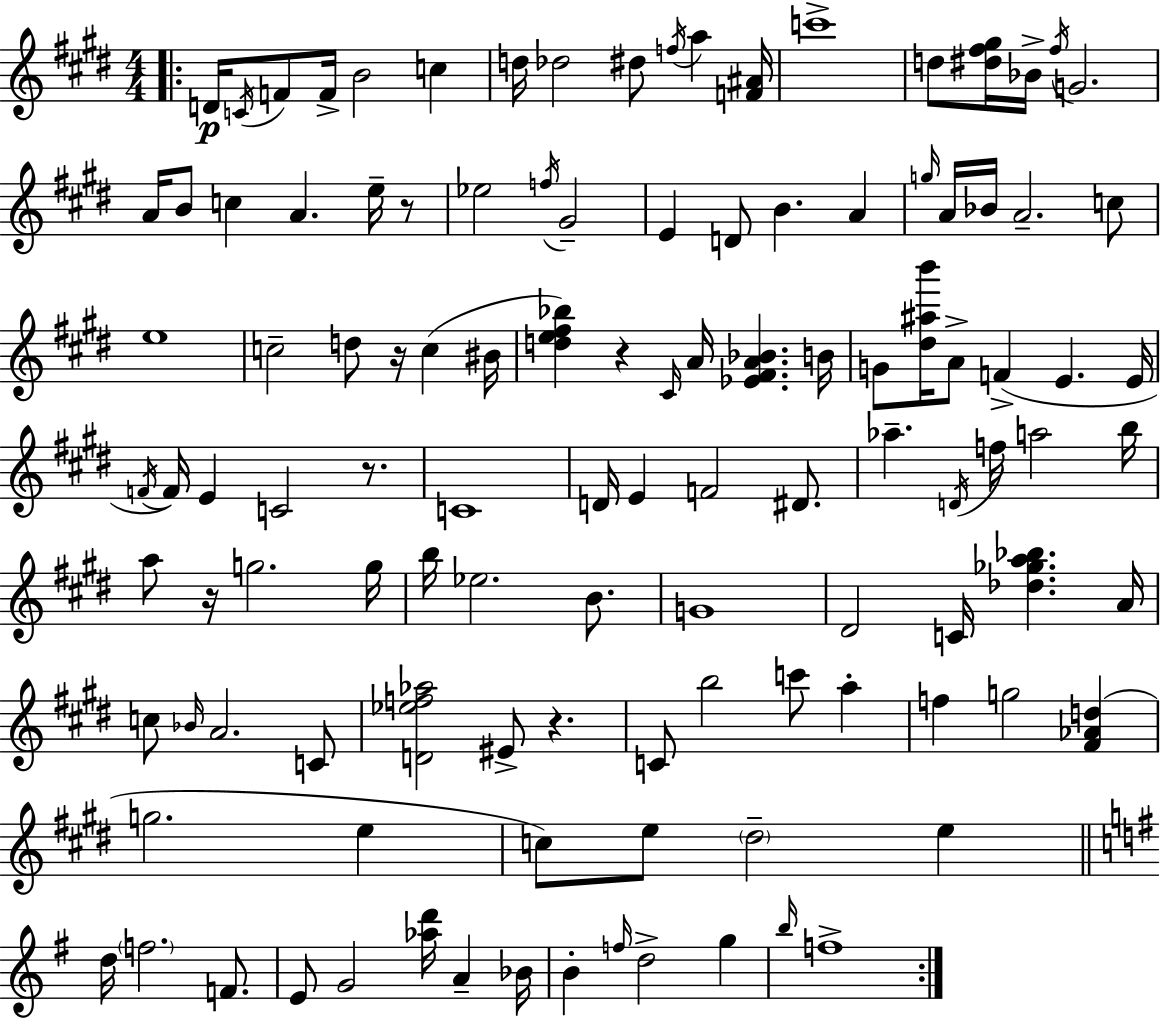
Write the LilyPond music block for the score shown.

{
  \clef treble
  \numericTimeSignature
  \time 4/4
  \key e \major
  \repeat volta 2 { \bar ".|:" d'16\p \acciaccatura { c'16 } f'8 f'16-> b'2 c''4 | d''16 des''2 dis''8 \acciaccatura { f''16 } a''4 <f' ais'>16 | c'''1-> | d''8 <dis'' fis'' gis''>16 bes'16-> \acciaccatura { fis''16 } g'2. | \break a'16 b'8 c''4 a'4. e''16-- r8 | ees''2 \acciaccatura { f''16 } gis'2-- | e'4 d'8 b'4. a'4 | \grace { g''16 } a'16 bes'16 a'2.-- c''8 | \break e''1 | c''2-- d''8 r16 c''4( bis'16 | <d'' e'' fis'' bes''>4) r4 \grace { cis'16 } a'16 <ees' fis' a' bes'>4. b'16 | g'8 <dis'' ais'' b'''>16 a'8-> f'4->( e'4. e'16 | \break \acciaccatura { f'16 }) f'16 e'4 c'2 r8. | c'1 | d'16 e'4 f'2 dis'8. | aes''4.-- \acciaccatura { d'16 } f''16 a''2 b''16 | \break a''8 r16 g''2. g''16 | b''16 ees''2. b'8. | g'1 | dis'2 c'16 <des'' ges'' a'' bes''>4. a'16 | \break c''8 \grace { bes'16 } a'2. c'8 | <d' ees'' f'' aes''>2 eis'8-> r4. | c'8 b''2 c'''8 a''4-. | f''4 g''2 <fis' aes' d''>4( | \break g''2. e''4 | c''8) e''8 \parenthesize dis''2-- e''4 | \bar "||" \break \key g \major d''16 \parenthesize f''2. f'8. | e'8 g'2 <aes'' d'''>16 a'4-- bes'16 | b'4-. \grace { f''16 } d''2-> g''4 | \grace { b''16 } f''1-> | \break }
}